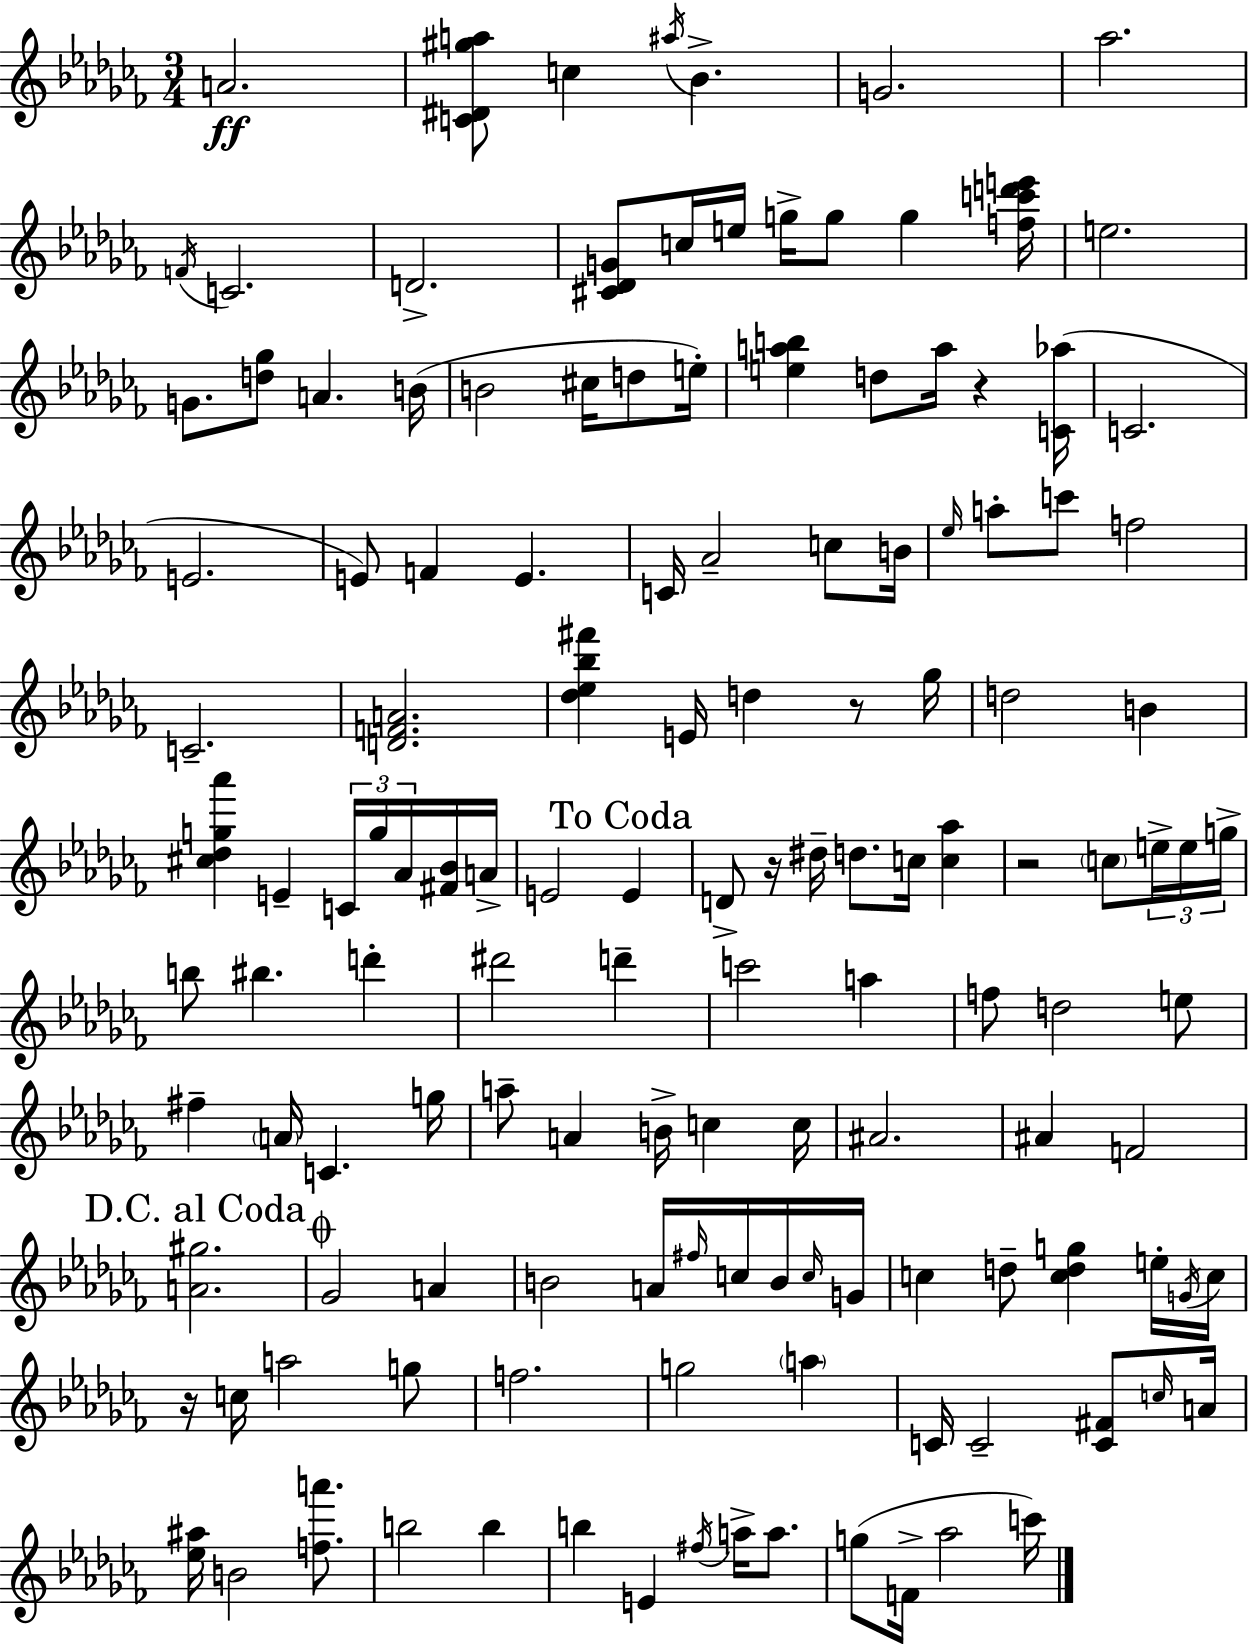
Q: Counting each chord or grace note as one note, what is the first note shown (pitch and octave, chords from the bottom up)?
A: A4